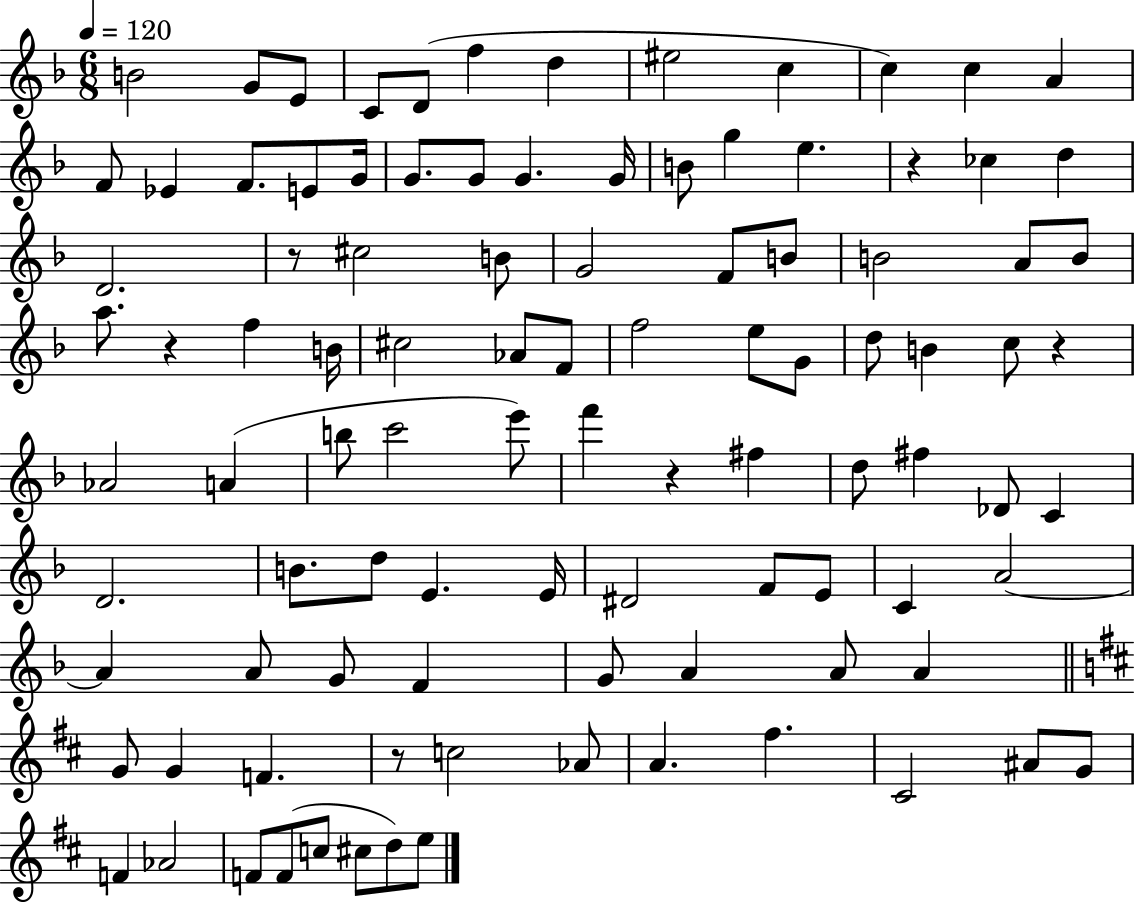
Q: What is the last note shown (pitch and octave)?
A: E5